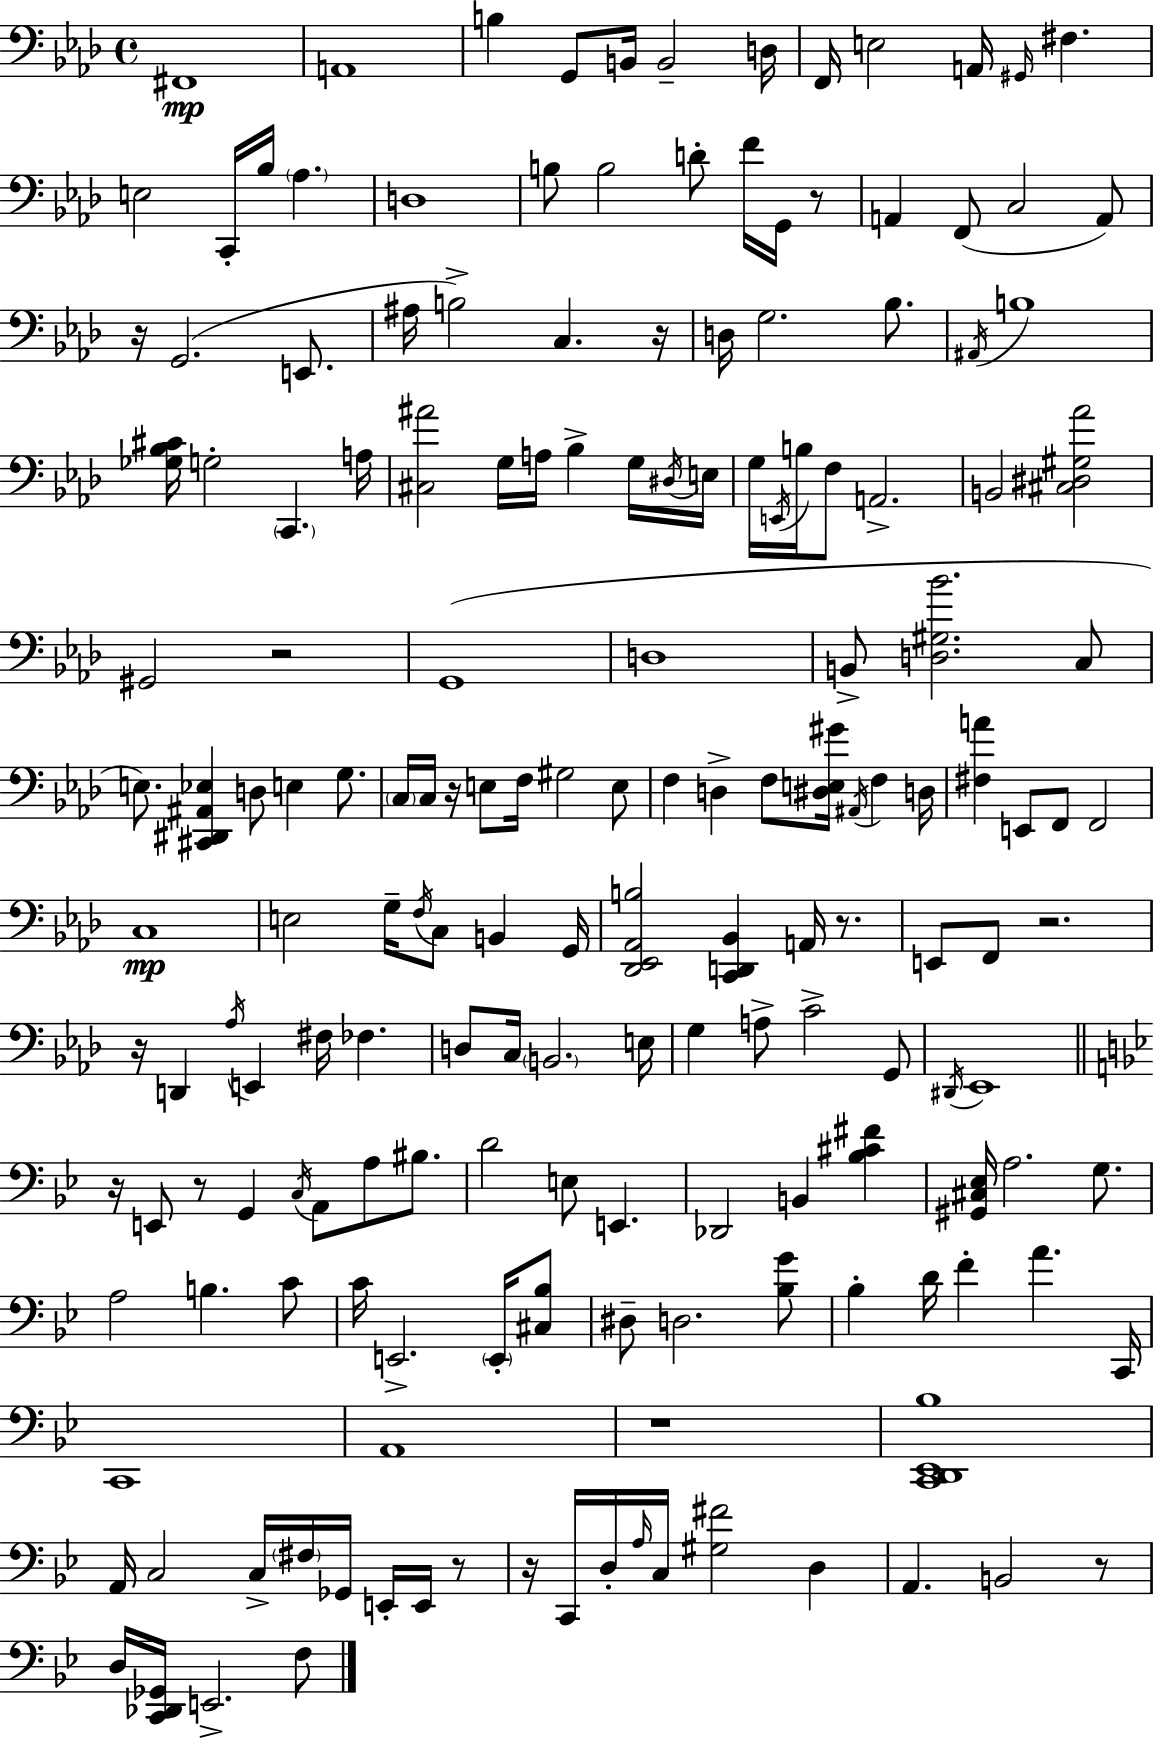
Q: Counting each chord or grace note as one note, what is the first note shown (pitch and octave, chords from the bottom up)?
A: F#2